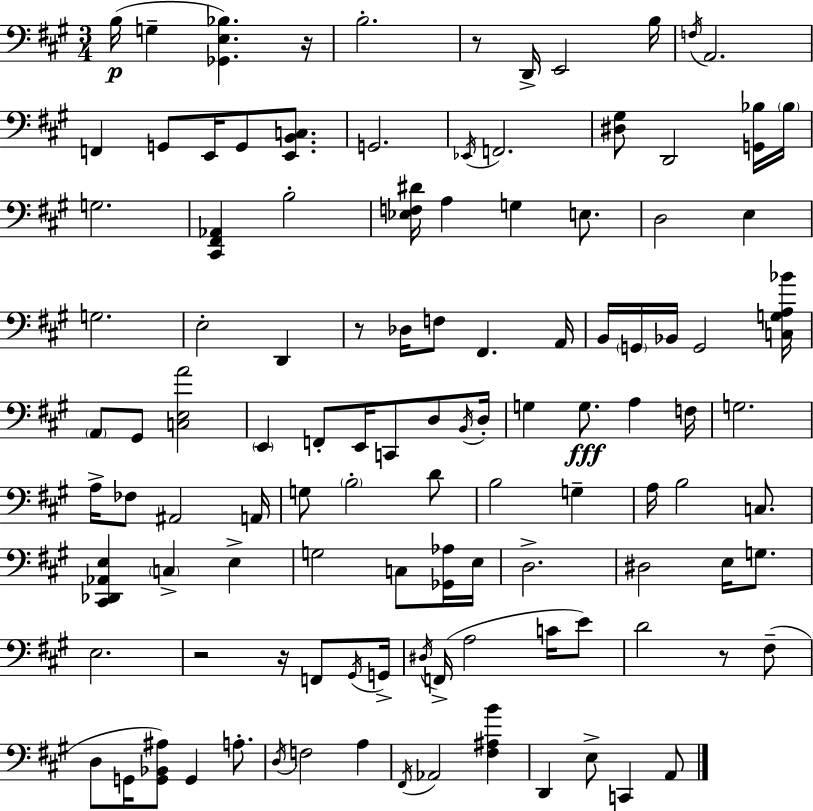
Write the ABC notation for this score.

X:1
T:
M:3/4
L:1/8
K:A clef=bass
(!p!B,/2 !tenuto!=G,2 [_G,,E,_B,]3) z/2 | .B,6 | z !accent!D,,/2 E,,4 B,/2 | {/=F,/2} A,,6 |
=F,,2 =G,, E,,/2 =G,, [E,,B,,=C,]3/2 | =G,,6 | {/_E,,/2} =F,,6 | [^D,G,] =D,,4 [=G,,_B,]/2 _B,/2 |
=G,6 | [C,,F,,_A,,]2 .B,4 | [_E,=F,^D]/2 A,2 =G,2 =E,3/2 | D,4 E,2 |
=G,6 | .E,4 D,,2 | z _D,/2 =F, ^F,,3 A,,/2 | B,,/2 =G,,/2 _B,,/2 =G,,4 [=C,=G,A,_B]/2 |
A,, G,, [=C,E,A]4 | E,,2 .=F,, E,,/2 =C,, D, {/B,,/2} .D,/2 | =G,2 !fff!=G,3/2 A,2 =F,/2 | =G,6 |
!accent!A,/2 _F, ^A,,4 =A,,/2 | =G, .B,4 D | B,4 !tenuto!=G,2 | A,/2 B,4 =C,3/2 |
[C,,_D,,_A,,E,]2 !accent!=C,2 !accent!E,2 | =G,4 =C, [_G,,_A,]/2 E,/2 | !accent!D,6 | ^D,4 E,/2 =G,3/2 |
E,6 | z4 z/2 =F,, {/G,,/2} !accent!=G,,/2 | {/^D,/2} (!accent!=F,,/2 A,4 =C/2 E) | D4 z (!tenuto!F, |
D, =G,,/2 [=G,,_B,,^A,]) =G,,2 .=A,3/2 | {/D,/2} =F,4 A,2 | {/F,,/2} _A,,4 [F,^A,B]2 | D,,2 !accent!E, =C,,2 A,, |]